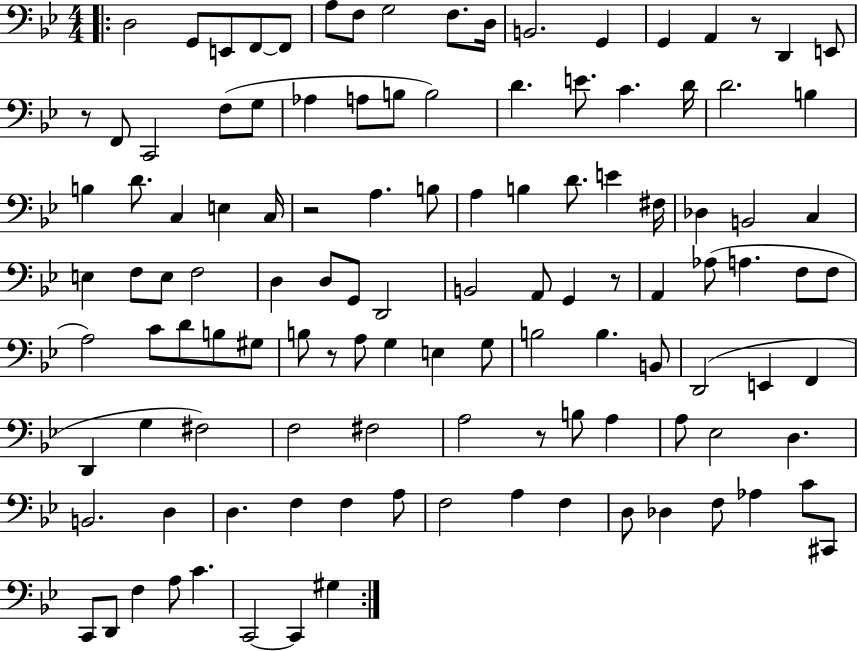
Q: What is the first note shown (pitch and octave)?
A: D3